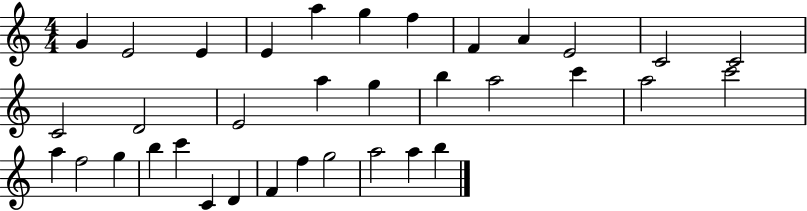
G4/q E4/h E4/q E4/q A5/q G5/q F5/q F4/q A4/q E4/h C4/h C4/h C4/h D4/h E4/h A5/q G5/q B5/q A5/h C6/q A5/h C6/h A5/q F5/h G5/q B5/q C6/q C4/q D4/q F4/q F5/q G5/h A5/h A5/q B5/q